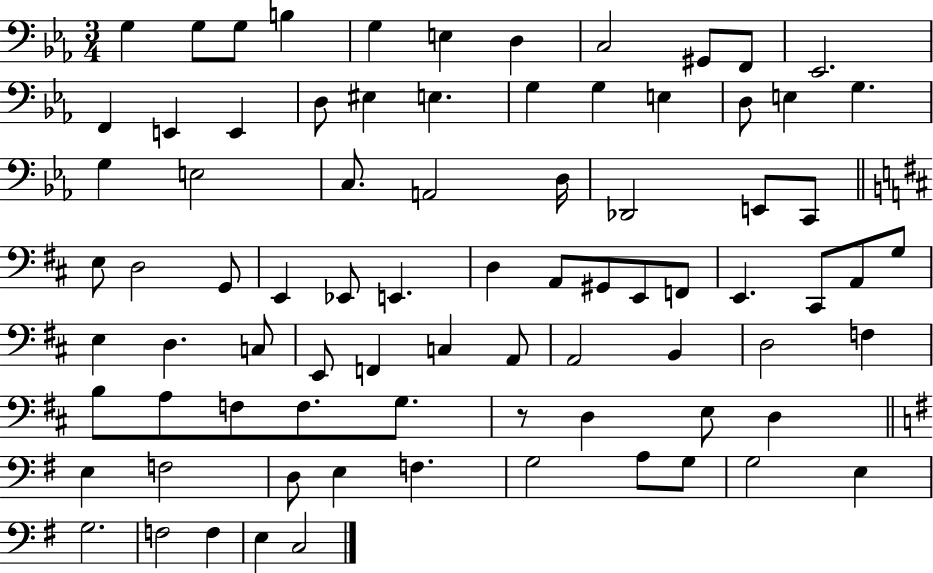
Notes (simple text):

G3/q G3/e G3/e B3/q G3/q E3/q D3/q C3/h G#2/e F2/e Eb2/h. F2/q E2/q E2/q D3/e E#3/q E3/q. G3/q G3/q E3/q D3/e E3/q G3/q. G3/q E3/h C3/e. A2/h D3/s Db2/h E2/e C2/e E3/e D3/h G2/e E2/q Eb2/e E2/q. D3/q A2/e G#2/e E2/e F2/e E2/q. C#2/e A2/e G3/e E3/q D3/q. C3/e E2/e F2/q C3/q A2/e A2/h B2/q D3/h F3/q B3/e A3/e F3/e F3/e. G3/e. R/e D3/q E3/e D3/q E3/q F3/h D3/e E3/q F3/q. G3/h A3/e G3/e G3/h E3/q G3/h. F3/h F3/q E3/q C3/h